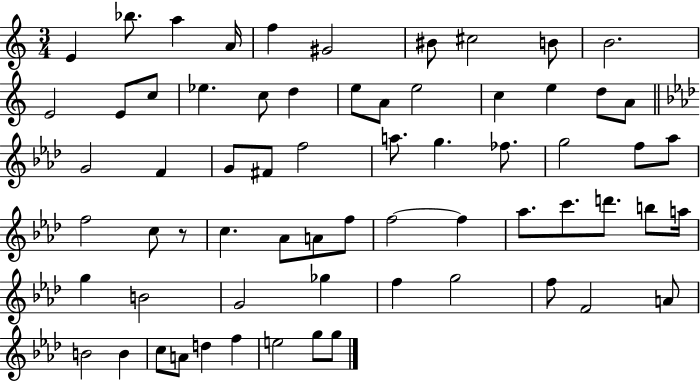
X:1
T:
M:3/4
L:1/8
K:C
E2 _b3/2 a2 A/2 | f2 ^G4 | ^B ^c4 =B | B6 |
E4 E c | _e3 c d2 | e A e4 | c2 e2 d A ||
K:Ab
G4 F2 | G ^F =f4 | =a3/2 g3 _f3/2 | g4 f a |
f4 c z | c3 A =A f | f4- f2 | a3/2 c'3/2 =d'3/2 =b =a/2 |
g2 =B4 | G4 _g2 | f2 g4 | f F4 =A |
=B4 =B2 | c =A =d2 f2 | =e4 g g |]